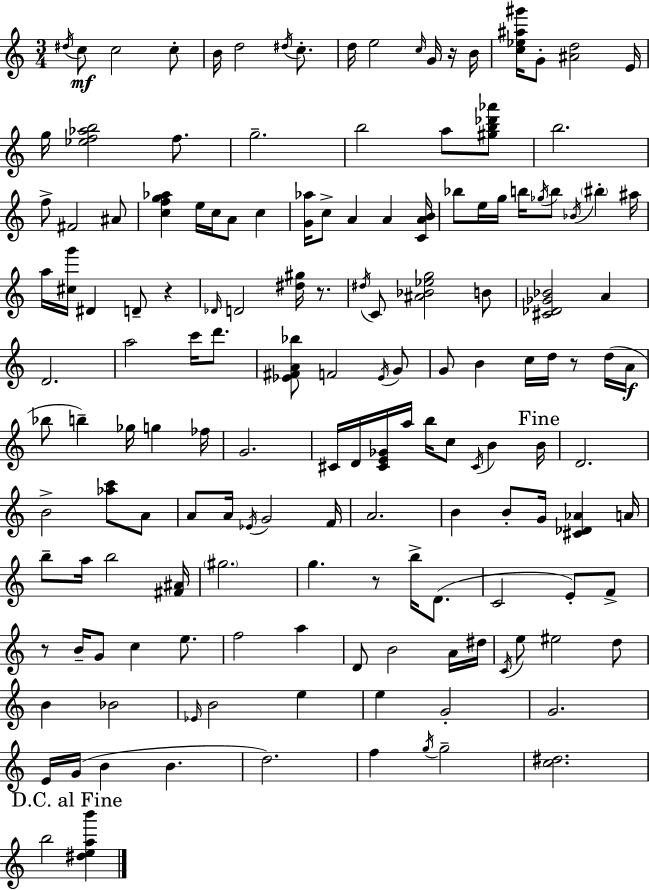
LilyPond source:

{
  \clef treble
  \numericTimeSignature
  \time 3/4
  \key c \major
  \acciaccatura { dis''16 }\mf c''8 c''2 c''8-. | b'16 d''2 \acciaccatura { dis''16 } c''8.-. | d''16 e''2 \grace { c''16 } g'16 r16 b'16 | <c'' ees'' ais'' gis'''>16 g'8-. <ais' d''>2 e'16 | \break g''16 <ees'' f'' aes'' b''>2 f''8. | g''2.-- | b''2 a''8 <gis'' b'' des''' aes'''>8 | b''2. | \break f''8-> fis'2 ais'8 | <c'' f'' g'' aes''>4 e''16 c''16 a'8 c''4 | <g' aes''>16 c''8-> a'4 a'4 <c' a' b'>16 | bes''8 e''16 g''16 b''16 \acciaccatura { ges''16 } b''8 \acciaccatura { bes'16 } \parenthesize bis''4-. ais''16 | \break a''16 <cis'' g'''>16 dis'4 d'8-- r4 | \grace { des'16 } d'2 <dis'' gis''>16 r8. | \acciaccatura { dis''16 } c'8 <ais' bes' ees'' g''>2 b'8 | <cis' des' ges' bes'>2 a'4 | \break d'2. | a''2 c'''16 d'''8. | <ees' fis' a' bes''>8 f'2 \acciaccatura { ees'16 } g'8 | g'8 b'4 c''16 d''16 r8 d''16( a'16\f | \break bes''8 b''4--) ges''16 g''4 fes''16 | g'2. | cis'16 d'16 <cis' e' ges'>16 a''16 b''16 c''8 \acciaccatura { cis'16 } b'4 b'16 | \once \override Score.RehearsalMark.break-visibility = #begin-of-line-invisible \once \override Score.RehearsalMark.self-alignment-X = #RIGHT \mark "Fine" d'2. | \break b'2-> <aes'' c'''>8 a'8 | a'8 a'16 \acciaccatura { ees'16 } g'2 f'16 | a'2. | b'4 b'8-. g'16 <cis' des' aes'>4 a'16 | \break b''8-- a''16 b''2 <fis' ais'>16 | \parenthesize gis''2. | g''4. r8 b''16-> d'8.( | c'2 e'8-.) f'8-> | \break r8 b'16-- g'8 c''4 e''8. | f''2 a''4 | d'8 b'2 a'16 dis''16 | \acciaccatura { c'16 } e''8 eis''2 d''8 | \break b'4 bes'2 | \grace { ees'16 } b'2 e''4 | e''4 g'2-. | g'2. | \break e'16 g'16( b'4 b'4. | d''2.) | f''4 \acciaccatura { g''16 } g''2-- | <c'' dis''>2. | \break b''2 <dis'' e'' a'' b'''>4 | \once \override Score.RehearsalMark.break-visibility = #begin-of-line-invisible \once \override Score.RehearsalMark.self-alignment-X = #RIGHT \mark "D.C. al Fine" \bar "|."
}